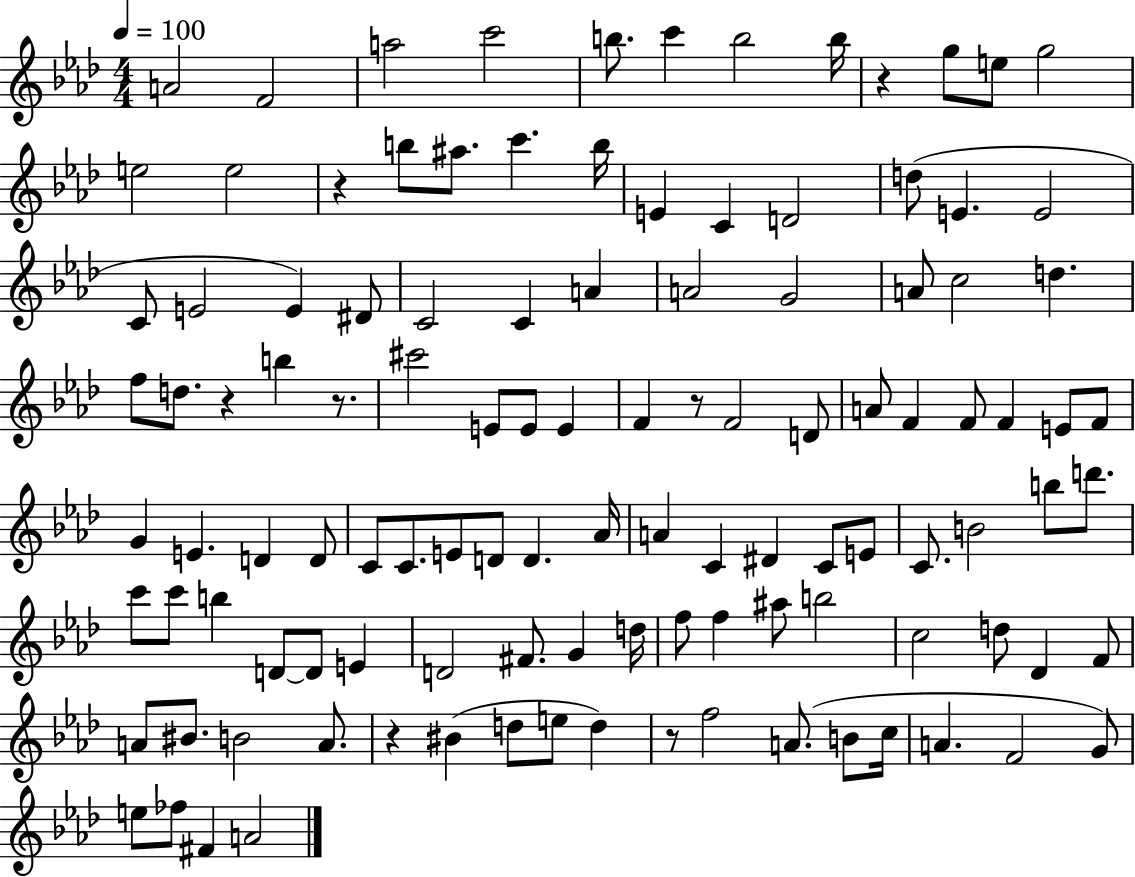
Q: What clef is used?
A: treble